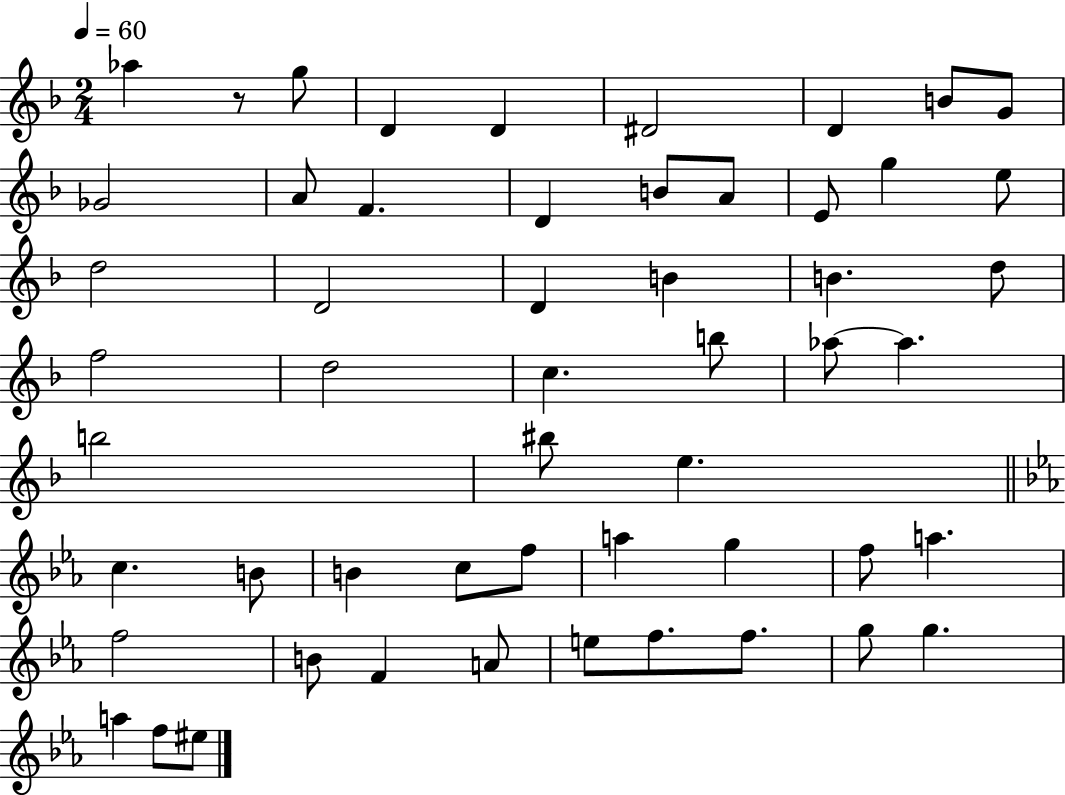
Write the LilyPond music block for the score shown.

{
  \clef treble
  \numericTimeSignature
  \time 2/4
  \key f \major
  \tempo 4 = 60
  aes''4 r8 g''8 | d'4 d'4 | dis'2 | d'4 b'8 g'8 | \break ges'2 | a'8 f'4. | d'4 b'8 a'8 | e'8 g''4 e''8 | \break d''2 | d'2 | d'4 b'4 | b'4. d''8 | \break f''2 | d''2 | c''4. b''8 | aes''8~ aes''4. | \break b''2 | bis''8 e''4. | \bar "||" \break \key ees \major c''4. b'8 | b'4 c''8 f''8 | a''4 g''4 | f''8 a''4. | \break f''2 | b'8 f'4 a'8 | e''8 f''8. f''8. | g''8 g''4. | \break a''4 f''8 eis''8 | \bar "|."
}